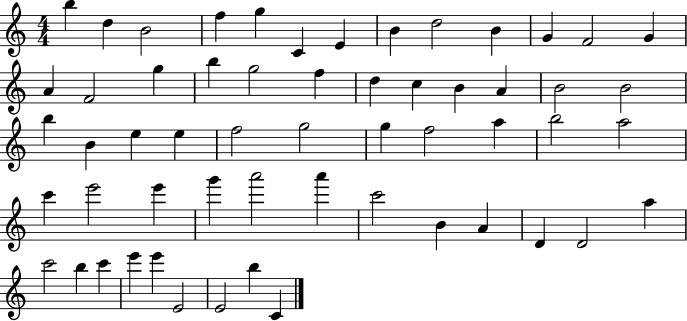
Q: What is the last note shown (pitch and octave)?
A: C4